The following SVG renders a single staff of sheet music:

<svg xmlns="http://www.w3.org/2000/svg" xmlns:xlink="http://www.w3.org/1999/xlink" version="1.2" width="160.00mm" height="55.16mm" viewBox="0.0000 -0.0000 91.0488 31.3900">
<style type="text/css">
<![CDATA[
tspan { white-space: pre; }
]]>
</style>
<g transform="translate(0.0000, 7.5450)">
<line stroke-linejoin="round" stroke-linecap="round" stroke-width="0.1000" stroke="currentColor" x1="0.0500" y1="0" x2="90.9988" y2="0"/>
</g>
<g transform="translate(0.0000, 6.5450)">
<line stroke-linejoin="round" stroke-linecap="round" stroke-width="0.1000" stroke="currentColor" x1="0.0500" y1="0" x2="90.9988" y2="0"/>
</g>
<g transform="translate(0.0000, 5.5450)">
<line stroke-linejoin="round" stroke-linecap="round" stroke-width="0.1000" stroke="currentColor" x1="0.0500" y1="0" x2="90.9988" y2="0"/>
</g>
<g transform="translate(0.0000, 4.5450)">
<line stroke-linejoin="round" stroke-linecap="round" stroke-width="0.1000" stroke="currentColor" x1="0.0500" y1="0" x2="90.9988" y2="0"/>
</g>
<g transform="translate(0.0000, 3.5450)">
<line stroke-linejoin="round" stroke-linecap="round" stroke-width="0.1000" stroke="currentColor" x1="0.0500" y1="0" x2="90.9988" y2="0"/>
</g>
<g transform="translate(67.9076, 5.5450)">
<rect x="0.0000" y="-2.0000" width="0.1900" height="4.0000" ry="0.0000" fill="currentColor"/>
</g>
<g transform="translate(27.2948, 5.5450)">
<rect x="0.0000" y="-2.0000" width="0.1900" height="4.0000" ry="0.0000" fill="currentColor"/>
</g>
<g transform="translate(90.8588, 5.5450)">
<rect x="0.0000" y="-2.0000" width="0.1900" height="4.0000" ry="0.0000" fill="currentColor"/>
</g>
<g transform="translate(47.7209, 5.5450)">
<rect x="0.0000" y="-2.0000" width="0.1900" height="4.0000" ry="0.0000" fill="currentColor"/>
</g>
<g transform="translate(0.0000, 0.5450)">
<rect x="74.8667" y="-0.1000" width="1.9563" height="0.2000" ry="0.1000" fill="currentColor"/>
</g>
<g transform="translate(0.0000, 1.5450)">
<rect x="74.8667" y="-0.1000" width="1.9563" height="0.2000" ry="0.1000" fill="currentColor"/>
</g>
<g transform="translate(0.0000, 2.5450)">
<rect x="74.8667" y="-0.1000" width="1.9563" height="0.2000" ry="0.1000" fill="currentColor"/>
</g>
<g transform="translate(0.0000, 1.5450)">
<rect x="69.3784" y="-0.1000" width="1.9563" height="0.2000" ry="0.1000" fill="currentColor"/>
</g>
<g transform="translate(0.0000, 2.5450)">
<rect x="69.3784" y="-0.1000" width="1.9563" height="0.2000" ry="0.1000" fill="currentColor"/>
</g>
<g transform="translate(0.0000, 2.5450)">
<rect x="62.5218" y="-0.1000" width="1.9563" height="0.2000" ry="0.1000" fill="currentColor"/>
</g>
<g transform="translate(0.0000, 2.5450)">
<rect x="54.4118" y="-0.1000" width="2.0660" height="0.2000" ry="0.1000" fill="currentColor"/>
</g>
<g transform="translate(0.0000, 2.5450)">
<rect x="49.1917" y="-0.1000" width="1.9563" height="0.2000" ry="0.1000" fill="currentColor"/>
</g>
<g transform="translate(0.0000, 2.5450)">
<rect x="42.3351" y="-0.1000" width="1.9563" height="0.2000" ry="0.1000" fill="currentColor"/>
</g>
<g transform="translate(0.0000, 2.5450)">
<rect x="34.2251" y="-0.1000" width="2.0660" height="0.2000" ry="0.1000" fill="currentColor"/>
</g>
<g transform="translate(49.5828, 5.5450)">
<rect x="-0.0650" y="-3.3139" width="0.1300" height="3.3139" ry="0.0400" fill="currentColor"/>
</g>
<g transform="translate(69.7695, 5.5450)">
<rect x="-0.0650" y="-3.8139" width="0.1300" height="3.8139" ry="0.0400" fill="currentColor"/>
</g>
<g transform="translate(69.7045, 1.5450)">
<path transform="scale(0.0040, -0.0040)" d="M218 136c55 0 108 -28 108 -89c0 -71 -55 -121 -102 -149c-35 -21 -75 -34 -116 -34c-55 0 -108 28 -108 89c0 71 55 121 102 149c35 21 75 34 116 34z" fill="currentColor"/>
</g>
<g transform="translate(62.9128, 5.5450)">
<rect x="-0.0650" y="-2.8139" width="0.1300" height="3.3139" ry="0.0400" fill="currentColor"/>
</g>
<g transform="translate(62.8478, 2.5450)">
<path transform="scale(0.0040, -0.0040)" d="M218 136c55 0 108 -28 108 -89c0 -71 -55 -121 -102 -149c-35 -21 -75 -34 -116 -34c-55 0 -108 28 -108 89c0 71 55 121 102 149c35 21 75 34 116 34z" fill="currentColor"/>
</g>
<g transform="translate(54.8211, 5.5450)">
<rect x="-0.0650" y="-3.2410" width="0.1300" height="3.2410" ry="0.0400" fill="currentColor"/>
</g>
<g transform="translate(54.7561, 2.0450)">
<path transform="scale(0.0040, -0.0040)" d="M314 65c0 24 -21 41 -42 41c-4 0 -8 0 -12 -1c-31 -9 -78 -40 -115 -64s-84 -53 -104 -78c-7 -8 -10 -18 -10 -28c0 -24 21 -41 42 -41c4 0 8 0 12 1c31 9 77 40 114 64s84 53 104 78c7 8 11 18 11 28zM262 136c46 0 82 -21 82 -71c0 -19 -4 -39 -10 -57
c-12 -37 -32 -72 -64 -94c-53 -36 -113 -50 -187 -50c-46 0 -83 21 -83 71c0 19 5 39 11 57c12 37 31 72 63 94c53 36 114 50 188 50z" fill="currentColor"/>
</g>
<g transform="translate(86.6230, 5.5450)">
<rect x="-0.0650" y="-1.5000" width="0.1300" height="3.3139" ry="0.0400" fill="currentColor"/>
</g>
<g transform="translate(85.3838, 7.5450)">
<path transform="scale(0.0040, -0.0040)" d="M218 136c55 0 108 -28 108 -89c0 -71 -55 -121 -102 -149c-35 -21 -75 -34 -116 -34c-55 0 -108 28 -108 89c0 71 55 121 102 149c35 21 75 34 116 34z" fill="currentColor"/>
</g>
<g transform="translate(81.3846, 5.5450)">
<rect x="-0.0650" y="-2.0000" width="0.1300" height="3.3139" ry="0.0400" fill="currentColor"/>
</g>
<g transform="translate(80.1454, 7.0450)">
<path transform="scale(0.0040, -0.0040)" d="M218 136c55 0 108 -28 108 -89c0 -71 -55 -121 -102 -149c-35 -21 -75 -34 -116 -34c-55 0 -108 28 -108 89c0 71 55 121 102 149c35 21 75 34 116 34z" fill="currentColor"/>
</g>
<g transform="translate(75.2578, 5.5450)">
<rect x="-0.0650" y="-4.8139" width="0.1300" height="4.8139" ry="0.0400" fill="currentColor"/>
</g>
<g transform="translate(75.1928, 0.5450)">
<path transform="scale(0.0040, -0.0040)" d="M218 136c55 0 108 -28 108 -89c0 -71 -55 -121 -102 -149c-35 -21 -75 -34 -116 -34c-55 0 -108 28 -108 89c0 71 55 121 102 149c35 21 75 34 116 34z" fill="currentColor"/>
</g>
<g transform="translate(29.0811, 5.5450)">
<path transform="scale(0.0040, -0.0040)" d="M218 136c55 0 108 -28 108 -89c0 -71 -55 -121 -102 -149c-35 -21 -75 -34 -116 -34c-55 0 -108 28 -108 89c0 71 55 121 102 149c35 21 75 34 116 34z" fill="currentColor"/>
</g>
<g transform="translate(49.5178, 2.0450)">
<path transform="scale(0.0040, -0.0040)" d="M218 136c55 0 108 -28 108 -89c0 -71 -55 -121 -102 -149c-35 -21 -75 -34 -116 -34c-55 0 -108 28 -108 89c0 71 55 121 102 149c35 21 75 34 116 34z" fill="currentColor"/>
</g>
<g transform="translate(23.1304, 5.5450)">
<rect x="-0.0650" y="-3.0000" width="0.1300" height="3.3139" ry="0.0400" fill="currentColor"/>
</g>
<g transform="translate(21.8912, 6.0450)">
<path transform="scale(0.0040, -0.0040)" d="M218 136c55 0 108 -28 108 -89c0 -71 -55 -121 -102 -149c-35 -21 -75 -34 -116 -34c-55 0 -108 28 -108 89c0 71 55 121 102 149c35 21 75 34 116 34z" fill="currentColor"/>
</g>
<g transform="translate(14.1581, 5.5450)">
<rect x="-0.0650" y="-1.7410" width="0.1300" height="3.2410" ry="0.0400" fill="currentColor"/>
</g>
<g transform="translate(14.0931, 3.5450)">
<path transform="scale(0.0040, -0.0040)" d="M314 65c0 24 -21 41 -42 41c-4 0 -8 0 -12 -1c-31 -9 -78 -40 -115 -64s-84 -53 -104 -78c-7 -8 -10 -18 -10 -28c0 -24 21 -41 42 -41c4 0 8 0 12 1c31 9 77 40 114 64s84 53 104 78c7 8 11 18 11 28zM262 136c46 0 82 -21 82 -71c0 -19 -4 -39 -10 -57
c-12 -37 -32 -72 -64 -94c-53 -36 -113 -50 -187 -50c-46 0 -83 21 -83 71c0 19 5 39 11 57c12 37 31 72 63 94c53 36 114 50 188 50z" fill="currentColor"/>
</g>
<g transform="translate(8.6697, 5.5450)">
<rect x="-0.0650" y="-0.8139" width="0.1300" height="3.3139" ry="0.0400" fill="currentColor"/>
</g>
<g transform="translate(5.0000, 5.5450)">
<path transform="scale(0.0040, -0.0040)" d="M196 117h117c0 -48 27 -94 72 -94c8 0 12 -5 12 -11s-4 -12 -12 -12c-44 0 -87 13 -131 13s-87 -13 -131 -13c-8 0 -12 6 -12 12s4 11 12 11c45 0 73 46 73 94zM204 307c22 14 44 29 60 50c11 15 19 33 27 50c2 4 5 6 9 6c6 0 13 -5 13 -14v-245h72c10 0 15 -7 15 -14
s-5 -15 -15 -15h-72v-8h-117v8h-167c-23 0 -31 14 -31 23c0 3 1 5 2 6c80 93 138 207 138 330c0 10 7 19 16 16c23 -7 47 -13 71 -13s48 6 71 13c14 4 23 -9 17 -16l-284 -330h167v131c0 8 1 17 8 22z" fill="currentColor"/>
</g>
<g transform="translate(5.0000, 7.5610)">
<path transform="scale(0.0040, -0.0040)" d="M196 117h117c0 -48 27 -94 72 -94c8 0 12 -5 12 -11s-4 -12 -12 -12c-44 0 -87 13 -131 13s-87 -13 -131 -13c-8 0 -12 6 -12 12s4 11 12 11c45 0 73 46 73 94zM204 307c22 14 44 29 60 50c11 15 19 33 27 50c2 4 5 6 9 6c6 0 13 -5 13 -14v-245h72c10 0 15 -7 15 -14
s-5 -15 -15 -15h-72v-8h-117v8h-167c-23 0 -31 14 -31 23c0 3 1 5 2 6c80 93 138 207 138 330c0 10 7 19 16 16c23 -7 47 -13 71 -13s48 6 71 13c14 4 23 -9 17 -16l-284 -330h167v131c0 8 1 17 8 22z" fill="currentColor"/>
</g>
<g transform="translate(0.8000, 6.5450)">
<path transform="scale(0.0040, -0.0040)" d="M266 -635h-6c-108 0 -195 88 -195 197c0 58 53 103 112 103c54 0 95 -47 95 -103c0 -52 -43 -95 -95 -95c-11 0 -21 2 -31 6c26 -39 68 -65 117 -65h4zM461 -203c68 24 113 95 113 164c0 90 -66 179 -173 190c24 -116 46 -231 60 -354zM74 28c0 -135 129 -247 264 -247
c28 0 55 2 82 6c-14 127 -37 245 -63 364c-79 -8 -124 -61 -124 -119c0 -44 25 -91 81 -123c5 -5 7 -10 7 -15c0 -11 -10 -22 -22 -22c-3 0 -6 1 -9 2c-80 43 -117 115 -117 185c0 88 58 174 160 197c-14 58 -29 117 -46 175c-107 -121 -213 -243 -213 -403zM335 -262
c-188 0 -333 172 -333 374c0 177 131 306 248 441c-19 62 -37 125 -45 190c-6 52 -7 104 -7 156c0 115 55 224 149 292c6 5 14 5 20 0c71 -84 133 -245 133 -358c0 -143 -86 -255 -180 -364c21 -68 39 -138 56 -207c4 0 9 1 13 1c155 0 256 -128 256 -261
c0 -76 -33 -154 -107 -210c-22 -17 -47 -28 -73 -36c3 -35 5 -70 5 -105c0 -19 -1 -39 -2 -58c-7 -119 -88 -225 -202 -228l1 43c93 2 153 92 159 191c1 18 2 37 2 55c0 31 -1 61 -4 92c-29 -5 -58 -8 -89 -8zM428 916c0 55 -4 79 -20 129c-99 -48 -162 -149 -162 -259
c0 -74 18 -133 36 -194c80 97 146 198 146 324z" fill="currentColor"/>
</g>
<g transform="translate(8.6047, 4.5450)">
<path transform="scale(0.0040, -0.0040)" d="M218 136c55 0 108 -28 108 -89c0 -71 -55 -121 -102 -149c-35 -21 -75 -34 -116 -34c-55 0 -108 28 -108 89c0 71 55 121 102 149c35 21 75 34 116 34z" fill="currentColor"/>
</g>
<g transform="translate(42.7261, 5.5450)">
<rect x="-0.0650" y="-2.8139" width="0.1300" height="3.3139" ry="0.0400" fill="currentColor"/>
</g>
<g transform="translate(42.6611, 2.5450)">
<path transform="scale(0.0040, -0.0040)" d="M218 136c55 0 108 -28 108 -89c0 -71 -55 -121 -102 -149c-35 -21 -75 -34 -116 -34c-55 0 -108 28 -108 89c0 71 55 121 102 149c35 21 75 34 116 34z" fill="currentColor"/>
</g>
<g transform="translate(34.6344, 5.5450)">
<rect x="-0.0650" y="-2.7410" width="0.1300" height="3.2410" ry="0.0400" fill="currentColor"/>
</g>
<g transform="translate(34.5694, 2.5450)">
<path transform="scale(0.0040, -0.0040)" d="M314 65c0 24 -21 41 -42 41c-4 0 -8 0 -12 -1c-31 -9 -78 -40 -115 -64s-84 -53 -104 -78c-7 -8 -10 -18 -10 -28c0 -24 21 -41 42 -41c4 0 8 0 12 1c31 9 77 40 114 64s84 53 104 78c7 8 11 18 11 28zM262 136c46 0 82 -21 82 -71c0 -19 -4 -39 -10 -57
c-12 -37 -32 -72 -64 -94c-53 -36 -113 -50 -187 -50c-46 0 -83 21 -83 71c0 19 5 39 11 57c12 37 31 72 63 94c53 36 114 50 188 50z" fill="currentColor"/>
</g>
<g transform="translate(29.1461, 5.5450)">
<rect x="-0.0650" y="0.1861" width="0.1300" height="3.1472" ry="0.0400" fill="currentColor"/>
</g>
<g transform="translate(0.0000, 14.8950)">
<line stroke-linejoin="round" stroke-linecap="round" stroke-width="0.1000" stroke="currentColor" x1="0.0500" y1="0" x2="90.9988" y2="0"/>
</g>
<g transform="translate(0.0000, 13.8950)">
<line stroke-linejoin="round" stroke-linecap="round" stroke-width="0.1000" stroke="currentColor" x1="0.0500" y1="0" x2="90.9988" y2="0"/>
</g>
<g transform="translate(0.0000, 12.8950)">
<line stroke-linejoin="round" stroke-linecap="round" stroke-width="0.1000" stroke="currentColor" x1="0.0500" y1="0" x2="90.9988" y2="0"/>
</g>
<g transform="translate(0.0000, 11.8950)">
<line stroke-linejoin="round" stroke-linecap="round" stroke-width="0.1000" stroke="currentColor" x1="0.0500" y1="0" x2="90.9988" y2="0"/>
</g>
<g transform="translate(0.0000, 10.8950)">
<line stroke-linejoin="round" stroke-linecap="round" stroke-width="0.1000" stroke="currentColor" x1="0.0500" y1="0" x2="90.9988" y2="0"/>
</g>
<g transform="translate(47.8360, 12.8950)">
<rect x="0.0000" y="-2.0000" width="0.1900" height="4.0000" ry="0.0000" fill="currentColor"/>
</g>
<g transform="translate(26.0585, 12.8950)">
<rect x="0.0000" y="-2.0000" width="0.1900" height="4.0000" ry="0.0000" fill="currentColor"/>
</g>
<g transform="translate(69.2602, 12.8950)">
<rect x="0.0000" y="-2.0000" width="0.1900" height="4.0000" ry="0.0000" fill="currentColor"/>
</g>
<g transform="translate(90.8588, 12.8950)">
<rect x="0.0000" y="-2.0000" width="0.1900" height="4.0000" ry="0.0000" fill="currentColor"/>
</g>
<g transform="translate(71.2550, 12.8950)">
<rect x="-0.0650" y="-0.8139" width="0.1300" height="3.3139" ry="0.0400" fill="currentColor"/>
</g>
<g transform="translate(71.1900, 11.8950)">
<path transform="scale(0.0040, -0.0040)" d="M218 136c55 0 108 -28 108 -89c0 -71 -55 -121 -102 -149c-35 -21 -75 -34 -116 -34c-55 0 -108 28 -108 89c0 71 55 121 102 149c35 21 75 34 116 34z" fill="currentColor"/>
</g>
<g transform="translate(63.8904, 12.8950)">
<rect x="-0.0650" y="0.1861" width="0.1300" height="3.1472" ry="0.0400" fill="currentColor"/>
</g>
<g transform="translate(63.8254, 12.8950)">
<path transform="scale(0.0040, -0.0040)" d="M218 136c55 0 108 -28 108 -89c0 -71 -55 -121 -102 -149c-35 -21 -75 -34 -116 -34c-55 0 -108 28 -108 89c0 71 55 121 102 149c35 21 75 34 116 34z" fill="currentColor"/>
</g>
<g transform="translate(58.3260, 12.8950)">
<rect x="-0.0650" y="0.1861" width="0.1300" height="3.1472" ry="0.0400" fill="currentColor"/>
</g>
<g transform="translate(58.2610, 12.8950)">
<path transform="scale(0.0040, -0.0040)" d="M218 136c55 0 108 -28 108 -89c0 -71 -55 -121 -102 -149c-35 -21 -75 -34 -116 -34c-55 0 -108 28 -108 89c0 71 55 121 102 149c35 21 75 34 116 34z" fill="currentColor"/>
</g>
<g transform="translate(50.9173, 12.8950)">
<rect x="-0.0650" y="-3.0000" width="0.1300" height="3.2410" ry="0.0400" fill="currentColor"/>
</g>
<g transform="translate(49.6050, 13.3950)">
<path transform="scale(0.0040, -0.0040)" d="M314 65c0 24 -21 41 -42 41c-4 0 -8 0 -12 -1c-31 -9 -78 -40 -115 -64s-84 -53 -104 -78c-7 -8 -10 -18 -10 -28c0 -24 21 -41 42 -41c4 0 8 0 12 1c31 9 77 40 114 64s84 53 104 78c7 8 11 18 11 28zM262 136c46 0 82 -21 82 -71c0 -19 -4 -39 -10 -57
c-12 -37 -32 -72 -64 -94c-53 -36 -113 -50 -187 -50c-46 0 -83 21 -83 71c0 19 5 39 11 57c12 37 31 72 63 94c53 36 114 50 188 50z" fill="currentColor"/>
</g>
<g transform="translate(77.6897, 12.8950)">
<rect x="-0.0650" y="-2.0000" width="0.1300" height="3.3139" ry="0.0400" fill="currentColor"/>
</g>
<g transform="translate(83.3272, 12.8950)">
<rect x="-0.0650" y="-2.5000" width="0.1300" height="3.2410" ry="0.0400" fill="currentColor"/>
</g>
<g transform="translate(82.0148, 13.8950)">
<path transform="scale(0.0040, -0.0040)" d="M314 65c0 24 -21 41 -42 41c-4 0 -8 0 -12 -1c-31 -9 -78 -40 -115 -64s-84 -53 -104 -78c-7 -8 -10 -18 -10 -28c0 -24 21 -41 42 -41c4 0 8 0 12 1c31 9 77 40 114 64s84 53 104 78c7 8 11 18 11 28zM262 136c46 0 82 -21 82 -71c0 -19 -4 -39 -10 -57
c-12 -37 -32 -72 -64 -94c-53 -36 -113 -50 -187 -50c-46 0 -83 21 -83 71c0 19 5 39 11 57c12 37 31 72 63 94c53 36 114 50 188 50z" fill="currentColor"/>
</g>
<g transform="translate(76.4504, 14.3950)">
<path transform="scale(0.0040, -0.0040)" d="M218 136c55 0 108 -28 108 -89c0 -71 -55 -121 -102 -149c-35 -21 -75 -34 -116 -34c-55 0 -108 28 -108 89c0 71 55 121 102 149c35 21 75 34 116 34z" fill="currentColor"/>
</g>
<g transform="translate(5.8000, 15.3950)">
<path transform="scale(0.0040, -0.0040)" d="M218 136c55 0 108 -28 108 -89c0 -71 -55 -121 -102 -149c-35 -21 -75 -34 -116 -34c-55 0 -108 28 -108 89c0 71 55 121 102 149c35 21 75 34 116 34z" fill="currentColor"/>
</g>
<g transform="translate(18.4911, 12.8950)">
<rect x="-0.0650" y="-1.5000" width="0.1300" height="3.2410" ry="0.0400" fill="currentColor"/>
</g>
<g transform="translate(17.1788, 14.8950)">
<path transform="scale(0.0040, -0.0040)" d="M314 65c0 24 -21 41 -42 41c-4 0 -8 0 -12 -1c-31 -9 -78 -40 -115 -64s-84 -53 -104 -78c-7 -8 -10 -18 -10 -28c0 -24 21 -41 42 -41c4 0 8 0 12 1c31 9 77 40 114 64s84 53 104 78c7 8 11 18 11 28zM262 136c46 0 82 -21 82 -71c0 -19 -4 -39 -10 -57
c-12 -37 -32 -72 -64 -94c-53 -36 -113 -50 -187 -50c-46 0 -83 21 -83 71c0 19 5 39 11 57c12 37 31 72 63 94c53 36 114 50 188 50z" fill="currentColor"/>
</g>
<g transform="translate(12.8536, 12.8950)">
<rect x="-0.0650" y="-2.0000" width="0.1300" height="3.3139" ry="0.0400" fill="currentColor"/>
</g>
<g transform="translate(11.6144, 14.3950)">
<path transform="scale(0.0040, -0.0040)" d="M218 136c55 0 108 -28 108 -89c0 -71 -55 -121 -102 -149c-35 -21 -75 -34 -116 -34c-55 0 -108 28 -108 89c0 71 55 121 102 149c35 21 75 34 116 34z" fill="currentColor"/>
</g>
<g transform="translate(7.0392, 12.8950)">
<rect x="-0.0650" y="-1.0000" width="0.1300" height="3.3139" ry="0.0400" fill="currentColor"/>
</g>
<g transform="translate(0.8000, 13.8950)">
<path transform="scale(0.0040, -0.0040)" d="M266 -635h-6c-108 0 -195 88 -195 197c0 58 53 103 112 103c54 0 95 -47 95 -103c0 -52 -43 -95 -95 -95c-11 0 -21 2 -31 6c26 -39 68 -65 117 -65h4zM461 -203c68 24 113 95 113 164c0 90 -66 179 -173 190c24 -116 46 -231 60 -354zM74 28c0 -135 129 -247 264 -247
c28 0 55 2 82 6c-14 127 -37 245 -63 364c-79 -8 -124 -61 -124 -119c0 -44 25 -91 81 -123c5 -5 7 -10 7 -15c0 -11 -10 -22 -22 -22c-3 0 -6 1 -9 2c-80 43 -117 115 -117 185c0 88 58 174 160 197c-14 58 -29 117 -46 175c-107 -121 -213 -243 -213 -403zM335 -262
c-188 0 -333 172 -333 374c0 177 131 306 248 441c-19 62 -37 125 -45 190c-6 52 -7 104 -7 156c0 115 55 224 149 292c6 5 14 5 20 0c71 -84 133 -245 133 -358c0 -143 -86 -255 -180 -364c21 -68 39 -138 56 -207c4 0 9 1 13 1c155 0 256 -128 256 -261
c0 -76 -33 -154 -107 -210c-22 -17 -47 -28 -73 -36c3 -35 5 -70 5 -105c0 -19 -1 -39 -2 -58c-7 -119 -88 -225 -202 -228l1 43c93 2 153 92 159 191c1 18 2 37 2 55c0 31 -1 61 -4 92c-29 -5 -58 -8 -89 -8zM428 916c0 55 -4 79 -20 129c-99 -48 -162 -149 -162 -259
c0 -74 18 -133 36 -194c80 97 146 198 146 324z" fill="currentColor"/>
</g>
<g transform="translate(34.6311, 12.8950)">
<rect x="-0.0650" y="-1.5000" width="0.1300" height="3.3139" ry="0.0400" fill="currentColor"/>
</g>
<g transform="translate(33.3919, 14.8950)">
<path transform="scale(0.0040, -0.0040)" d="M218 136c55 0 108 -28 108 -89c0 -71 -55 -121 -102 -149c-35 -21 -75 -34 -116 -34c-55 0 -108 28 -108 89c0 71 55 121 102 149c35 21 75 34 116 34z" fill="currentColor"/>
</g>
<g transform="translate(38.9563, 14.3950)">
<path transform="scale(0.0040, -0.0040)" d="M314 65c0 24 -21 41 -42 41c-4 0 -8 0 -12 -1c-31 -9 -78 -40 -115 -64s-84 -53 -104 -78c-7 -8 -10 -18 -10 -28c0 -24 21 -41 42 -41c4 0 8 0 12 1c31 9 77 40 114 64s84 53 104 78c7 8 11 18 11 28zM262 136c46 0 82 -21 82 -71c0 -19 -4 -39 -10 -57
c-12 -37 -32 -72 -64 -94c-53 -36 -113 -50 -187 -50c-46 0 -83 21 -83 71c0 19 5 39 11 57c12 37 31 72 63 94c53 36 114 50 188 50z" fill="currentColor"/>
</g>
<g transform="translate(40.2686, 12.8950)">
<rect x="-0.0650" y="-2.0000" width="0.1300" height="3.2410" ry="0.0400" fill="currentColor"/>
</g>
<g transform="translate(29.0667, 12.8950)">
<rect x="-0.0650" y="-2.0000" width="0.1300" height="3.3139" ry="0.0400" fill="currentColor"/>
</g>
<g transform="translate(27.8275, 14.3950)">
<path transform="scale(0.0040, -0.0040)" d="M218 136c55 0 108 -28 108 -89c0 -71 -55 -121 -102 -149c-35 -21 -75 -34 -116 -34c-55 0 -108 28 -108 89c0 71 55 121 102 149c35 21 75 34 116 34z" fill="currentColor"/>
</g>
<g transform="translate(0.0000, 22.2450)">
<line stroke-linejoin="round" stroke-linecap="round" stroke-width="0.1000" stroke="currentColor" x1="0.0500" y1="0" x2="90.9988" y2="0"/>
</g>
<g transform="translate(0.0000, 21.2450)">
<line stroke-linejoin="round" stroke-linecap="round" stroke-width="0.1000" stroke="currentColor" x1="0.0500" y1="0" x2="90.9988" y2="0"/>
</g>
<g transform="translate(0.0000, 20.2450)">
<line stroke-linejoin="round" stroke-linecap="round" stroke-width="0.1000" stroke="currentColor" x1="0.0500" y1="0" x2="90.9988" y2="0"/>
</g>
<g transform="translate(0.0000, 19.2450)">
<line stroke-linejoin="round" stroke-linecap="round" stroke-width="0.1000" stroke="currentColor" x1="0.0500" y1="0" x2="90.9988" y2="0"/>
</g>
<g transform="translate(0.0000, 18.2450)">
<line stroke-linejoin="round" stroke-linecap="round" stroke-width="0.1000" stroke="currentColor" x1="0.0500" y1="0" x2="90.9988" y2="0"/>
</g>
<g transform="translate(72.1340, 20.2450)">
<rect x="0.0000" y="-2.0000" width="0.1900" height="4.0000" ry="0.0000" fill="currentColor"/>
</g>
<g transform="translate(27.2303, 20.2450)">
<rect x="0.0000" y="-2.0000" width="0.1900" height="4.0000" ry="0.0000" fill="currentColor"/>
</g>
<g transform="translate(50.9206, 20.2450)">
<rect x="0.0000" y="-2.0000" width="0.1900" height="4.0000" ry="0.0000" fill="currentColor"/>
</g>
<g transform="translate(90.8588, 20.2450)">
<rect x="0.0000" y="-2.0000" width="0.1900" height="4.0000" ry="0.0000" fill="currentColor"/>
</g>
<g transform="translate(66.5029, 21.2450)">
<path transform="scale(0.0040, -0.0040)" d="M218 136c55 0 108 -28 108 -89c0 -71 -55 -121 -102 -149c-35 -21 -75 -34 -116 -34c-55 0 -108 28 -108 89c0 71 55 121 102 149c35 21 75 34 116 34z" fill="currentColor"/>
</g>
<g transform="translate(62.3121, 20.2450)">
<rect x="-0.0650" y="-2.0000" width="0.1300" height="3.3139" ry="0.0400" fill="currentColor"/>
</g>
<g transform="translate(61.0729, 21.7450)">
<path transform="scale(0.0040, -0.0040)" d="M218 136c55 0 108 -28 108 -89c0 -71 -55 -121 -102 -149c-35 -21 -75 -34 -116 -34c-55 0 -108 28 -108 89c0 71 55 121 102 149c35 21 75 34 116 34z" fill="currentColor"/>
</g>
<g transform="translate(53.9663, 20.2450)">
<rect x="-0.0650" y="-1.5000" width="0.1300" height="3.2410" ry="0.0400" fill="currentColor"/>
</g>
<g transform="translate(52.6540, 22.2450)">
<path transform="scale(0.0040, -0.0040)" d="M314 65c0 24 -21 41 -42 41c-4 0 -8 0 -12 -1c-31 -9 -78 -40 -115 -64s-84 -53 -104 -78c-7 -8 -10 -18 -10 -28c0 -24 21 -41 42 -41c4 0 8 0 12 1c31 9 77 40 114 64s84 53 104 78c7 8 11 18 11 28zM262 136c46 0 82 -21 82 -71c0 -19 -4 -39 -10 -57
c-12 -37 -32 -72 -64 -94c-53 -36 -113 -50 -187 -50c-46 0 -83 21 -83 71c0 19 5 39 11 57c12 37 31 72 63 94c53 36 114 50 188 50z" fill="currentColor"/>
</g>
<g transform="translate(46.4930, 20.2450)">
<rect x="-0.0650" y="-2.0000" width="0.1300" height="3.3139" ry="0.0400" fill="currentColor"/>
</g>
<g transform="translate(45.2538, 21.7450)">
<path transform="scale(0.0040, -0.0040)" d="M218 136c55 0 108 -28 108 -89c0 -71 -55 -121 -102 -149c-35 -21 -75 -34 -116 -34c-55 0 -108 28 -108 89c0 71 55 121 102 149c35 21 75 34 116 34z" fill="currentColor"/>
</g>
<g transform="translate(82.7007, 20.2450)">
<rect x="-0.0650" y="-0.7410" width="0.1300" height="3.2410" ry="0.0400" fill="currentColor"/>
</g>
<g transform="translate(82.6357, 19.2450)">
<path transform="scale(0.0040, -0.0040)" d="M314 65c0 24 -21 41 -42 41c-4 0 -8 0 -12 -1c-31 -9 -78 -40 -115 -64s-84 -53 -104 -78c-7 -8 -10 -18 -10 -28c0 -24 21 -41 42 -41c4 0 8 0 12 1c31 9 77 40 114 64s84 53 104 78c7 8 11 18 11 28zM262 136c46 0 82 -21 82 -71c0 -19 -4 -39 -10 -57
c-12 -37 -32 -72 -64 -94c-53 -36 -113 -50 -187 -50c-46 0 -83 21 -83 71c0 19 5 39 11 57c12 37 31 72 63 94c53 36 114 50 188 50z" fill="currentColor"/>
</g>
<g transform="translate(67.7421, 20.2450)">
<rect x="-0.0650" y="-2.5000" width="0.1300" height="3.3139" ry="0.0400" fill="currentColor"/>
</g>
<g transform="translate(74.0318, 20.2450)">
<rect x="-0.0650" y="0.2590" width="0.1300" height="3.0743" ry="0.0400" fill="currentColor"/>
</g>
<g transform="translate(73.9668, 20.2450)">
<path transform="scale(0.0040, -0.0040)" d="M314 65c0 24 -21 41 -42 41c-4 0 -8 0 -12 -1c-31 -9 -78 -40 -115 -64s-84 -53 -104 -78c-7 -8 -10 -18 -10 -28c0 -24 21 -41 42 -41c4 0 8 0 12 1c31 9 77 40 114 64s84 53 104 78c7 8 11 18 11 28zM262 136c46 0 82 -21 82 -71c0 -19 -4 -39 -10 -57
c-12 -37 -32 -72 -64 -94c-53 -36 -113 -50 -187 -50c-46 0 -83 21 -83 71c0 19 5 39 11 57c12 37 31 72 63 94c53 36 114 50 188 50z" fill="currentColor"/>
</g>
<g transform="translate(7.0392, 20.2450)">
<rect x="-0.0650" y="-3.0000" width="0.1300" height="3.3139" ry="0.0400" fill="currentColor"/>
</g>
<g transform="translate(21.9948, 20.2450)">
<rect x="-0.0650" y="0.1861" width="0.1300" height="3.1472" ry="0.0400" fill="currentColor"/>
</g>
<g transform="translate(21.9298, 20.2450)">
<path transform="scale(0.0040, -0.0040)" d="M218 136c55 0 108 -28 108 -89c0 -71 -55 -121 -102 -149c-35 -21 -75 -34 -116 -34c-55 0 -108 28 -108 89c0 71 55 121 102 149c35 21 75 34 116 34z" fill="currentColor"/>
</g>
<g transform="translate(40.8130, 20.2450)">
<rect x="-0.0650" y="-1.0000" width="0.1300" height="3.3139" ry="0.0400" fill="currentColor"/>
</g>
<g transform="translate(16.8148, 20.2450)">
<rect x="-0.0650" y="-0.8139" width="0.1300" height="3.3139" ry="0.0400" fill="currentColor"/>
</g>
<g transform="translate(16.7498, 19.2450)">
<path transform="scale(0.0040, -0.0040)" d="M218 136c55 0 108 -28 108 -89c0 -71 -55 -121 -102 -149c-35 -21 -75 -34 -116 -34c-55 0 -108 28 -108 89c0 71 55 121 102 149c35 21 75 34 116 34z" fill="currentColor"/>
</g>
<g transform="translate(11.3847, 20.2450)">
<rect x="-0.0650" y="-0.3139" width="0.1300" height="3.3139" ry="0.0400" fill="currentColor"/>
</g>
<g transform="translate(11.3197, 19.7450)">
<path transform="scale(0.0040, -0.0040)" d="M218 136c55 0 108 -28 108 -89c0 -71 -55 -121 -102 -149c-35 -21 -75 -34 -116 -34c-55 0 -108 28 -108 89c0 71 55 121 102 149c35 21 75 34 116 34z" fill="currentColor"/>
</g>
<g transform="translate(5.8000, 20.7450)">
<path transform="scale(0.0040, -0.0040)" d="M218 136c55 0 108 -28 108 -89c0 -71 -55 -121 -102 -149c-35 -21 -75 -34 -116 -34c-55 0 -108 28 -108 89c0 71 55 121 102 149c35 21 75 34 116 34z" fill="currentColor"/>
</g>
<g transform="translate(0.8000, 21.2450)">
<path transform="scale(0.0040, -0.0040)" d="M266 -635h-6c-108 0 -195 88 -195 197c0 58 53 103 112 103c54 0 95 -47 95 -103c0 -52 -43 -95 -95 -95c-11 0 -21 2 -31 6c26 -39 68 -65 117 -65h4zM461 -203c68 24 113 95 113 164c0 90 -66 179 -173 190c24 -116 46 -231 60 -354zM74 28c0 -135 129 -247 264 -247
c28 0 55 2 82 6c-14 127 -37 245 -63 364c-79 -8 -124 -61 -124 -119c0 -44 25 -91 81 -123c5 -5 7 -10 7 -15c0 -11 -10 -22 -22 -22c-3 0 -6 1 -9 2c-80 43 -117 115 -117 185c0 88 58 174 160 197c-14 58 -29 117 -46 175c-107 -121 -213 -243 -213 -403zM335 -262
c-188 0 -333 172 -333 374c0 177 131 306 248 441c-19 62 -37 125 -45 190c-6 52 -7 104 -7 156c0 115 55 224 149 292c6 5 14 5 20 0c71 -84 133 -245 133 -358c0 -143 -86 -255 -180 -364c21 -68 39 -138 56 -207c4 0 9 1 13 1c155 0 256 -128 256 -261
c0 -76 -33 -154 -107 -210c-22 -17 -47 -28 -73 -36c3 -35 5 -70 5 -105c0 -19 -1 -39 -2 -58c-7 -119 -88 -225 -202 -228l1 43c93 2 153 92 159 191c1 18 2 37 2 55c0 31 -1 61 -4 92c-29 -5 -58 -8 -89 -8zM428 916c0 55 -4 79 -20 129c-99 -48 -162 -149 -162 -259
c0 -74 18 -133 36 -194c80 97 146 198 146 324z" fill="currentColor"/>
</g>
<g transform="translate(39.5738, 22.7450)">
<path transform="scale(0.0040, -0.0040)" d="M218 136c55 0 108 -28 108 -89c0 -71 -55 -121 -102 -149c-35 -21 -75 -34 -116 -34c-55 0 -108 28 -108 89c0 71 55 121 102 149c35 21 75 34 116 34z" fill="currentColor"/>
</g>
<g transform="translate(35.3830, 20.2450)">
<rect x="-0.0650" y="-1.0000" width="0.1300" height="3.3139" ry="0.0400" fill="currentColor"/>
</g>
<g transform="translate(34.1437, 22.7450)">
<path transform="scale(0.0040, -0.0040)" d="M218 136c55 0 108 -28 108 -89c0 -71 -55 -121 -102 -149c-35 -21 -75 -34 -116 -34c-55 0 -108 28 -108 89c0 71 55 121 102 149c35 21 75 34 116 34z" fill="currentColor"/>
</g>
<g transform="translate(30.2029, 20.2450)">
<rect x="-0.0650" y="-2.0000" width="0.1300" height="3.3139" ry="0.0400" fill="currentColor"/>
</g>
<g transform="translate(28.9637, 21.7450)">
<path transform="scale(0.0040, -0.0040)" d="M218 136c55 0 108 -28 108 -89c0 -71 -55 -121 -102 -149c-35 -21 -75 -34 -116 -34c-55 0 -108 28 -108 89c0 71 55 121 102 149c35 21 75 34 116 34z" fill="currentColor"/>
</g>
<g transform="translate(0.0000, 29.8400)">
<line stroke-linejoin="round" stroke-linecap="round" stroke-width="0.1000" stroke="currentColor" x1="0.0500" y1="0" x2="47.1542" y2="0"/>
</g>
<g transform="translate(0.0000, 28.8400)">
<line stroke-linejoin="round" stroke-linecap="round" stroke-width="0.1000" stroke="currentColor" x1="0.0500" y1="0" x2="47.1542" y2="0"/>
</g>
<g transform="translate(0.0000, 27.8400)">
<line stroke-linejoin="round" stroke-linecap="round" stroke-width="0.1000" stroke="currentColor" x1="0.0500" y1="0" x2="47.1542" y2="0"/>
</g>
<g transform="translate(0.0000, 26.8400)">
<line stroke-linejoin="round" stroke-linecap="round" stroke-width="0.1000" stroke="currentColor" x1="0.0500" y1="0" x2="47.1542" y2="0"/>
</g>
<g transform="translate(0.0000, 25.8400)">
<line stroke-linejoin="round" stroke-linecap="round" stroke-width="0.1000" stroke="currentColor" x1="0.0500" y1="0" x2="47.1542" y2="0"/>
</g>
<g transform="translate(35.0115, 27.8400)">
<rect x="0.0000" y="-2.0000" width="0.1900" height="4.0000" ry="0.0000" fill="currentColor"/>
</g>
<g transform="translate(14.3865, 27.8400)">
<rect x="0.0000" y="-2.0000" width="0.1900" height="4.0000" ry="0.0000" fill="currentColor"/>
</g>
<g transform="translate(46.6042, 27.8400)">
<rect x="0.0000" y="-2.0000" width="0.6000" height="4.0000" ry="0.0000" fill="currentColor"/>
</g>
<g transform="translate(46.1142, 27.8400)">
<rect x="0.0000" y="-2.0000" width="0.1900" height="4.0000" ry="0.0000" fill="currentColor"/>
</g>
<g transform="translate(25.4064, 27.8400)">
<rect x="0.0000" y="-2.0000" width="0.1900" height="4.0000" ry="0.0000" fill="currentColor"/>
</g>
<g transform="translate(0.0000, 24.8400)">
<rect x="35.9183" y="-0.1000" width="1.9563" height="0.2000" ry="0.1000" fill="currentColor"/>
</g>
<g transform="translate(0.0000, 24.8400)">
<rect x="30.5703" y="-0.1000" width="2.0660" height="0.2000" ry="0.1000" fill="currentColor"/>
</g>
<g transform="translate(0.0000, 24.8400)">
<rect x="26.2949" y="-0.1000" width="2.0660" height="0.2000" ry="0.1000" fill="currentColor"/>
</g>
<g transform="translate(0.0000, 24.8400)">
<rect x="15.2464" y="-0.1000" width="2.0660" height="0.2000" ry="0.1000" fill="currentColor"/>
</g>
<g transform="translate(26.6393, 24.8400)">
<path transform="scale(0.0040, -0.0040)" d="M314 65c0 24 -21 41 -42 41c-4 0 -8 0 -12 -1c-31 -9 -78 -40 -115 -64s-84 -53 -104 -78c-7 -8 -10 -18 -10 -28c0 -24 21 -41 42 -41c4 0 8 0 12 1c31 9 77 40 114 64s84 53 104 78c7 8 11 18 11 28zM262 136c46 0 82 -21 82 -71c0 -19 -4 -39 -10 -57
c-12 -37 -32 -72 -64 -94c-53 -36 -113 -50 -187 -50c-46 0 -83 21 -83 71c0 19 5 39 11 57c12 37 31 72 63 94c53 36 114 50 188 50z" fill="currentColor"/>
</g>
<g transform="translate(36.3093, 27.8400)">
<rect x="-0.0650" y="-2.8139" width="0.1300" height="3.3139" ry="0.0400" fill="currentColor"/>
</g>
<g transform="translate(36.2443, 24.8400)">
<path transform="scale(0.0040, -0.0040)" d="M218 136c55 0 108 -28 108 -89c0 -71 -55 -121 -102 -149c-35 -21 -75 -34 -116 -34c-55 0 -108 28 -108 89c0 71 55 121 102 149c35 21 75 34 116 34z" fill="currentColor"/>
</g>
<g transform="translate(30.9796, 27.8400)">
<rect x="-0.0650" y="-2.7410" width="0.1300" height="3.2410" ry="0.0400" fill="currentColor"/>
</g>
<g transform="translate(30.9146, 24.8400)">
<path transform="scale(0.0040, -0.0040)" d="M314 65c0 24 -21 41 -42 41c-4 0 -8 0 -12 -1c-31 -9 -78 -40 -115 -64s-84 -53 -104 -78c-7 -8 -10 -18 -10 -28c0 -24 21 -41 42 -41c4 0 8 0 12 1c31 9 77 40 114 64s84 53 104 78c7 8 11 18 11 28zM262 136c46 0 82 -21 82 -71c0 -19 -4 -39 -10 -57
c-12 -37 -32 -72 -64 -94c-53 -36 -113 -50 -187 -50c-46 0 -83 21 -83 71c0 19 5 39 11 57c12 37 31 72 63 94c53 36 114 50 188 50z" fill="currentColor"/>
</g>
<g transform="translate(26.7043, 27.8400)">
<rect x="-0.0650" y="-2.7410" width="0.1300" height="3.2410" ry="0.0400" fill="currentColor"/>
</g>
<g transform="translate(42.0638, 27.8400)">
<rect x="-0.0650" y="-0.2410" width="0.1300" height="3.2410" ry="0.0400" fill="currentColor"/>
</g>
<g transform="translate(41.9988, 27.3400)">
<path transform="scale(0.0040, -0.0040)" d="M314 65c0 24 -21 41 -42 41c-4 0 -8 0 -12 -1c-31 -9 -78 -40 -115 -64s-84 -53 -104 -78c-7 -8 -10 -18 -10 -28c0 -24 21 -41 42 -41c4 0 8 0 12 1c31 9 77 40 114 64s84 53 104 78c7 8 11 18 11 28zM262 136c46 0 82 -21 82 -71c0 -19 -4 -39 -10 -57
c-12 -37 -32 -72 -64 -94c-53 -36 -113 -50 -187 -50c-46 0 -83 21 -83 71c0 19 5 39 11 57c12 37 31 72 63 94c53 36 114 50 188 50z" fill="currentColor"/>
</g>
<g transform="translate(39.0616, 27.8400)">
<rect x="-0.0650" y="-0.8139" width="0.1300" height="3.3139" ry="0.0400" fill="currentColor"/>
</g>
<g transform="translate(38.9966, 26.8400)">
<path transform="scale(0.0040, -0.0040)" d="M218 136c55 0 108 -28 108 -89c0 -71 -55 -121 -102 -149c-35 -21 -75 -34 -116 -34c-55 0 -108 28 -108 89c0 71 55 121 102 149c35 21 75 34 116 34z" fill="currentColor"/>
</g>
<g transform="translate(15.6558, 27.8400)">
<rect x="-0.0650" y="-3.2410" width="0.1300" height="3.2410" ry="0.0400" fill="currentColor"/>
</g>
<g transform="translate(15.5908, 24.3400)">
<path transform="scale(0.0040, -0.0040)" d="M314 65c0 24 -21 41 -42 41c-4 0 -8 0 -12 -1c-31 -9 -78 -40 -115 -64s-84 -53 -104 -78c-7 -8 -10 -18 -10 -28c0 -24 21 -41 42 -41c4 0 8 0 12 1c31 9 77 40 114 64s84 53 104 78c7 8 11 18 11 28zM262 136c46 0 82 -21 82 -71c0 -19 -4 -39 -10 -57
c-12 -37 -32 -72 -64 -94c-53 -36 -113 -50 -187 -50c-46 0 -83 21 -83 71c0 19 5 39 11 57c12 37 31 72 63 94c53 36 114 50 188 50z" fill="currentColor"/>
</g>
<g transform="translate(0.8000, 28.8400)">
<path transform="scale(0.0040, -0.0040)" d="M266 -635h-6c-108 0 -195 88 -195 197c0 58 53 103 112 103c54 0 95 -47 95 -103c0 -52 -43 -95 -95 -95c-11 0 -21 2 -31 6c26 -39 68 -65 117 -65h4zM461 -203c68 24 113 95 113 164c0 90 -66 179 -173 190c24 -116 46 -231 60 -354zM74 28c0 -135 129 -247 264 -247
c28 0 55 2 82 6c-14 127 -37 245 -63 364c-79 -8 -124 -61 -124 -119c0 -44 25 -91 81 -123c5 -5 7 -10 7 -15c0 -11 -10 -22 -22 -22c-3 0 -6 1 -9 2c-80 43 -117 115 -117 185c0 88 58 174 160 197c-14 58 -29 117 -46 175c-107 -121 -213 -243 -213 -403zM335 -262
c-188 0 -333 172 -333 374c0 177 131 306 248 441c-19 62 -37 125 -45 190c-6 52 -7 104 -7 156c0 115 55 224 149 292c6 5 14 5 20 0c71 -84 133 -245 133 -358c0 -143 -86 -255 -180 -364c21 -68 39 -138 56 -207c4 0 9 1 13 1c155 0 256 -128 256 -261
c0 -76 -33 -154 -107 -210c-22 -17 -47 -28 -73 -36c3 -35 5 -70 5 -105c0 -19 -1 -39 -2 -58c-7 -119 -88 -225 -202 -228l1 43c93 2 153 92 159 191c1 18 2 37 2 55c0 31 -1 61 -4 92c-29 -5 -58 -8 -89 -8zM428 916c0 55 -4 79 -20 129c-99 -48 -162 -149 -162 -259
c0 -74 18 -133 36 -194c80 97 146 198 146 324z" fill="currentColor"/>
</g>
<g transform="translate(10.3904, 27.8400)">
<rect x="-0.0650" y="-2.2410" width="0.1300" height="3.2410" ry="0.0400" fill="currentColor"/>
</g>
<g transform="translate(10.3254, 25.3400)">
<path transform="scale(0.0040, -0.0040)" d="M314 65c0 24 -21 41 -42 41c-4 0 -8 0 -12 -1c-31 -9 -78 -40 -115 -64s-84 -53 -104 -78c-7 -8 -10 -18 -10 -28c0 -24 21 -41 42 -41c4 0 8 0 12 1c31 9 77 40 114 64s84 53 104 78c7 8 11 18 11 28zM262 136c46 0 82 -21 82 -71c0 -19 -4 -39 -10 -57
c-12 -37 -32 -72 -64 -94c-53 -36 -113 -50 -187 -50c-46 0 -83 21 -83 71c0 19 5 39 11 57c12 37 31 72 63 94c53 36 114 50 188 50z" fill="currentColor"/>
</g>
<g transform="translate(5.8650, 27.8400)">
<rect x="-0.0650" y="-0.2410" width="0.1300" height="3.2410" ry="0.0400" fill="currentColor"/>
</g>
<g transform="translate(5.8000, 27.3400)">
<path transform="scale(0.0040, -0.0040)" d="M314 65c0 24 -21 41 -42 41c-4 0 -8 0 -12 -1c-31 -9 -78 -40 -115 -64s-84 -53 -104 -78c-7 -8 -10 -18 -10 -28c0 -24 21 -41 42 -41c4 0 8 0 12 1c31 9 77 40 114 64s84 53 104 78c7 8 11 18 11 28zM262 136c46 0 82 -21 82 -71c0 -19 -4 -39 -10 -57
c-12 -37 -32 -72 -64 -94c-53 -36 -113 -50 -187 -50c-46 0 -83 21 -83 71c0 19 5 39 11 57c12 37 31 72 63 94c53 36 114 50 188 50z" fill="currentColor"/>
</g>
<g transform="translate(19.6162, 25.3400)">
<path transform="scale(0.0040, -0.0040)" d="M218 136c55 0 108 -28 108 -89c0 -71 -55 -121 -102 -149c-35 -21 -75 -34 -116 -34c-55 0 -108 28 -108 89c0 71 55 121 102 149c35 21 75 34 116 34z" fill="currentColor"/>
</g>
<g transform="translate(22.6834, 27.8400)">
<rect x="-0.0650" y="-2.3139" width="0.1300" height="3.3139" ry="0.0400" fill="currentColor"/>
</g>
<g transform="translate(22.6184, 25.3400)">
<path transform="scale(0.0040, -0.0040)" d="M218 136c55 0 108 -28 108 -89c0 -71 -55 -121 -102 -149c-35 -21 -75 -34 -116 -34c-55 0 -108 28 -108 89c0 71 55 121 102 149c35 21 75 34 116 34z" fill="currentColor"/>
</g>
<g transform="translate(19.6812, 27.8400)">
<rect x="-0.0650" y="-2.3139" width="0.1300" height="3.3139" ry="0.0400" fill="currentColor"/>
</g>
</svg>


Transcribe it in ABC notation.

X:1
T:
M:4/4
L:1/8
K:C
d2 f4 A2 | B2 a4 a2 | b2 b4 a2 | c'2 e'2 F2 E2 |
D2 F2 E4 | F2 E2 F4 | A4 B2 B2 | d2 F2 G4 |
A2 c2 d2 B2 | F2 D2 D2 F2 | E4 F2 G2 | B4 d4 |
c4 g4 | b4 g2 g2 | a4 a4 | a2 d2 c4 |]